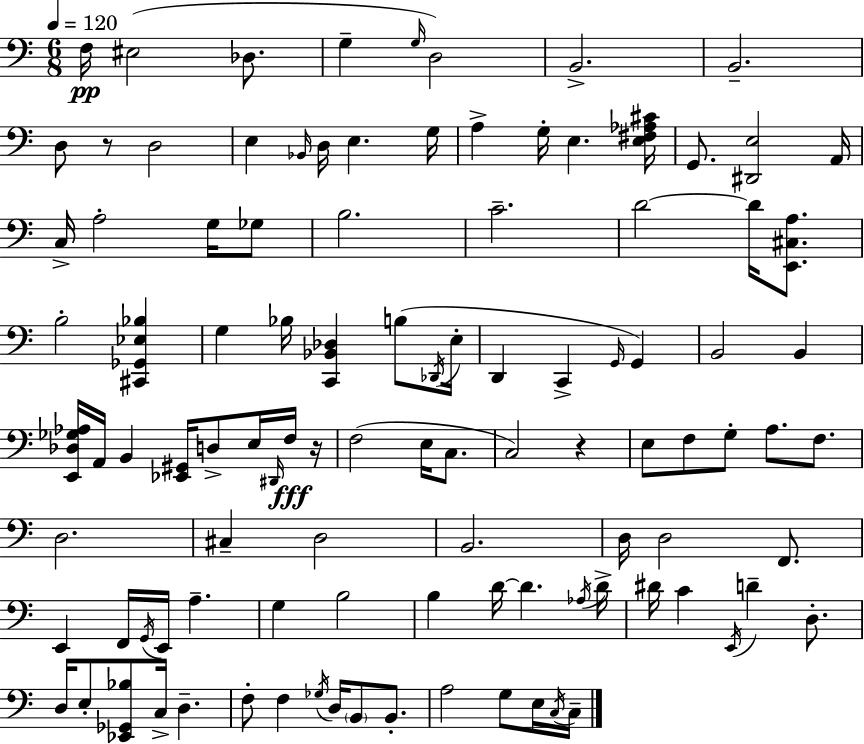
{
  \clef bass
  \numericTimeSignature
  \time 6/8
  \key c \major
  \tempo 4 = 120
  f16\pp eis2( des8. | g4-- \grace { g16 } d2) | b,2.-> | b,2.-- | \break d8 r8 d2 | e4 \grace { bes,16 } d16 e4. g16 | a4-> g16-. e4. <e fis aes cis'>16 | g,8. <dis, e>2 a,16 | \break c16-> a2-. g16 ges8 | b2. | c'2.-- | d'2~ d'16 <e, cis a>8. | \break b2-. <cis, ges, ees bes>4 | g4 bes16 <c, bes, des>4 b8( \acciaccatura { des,16 } e16-. | d,4 c,4-> \grace { g,16 }) g,4 | b,2 b,4 | \break <e, des ges aes>16 a,16 b,4 <ees, gis,>16 d8-> e16 \grace { dis,16 }\fff f16 r16 | f2( e16 c8. | c2) r4 | e8 f8 g8-. a8. f8. | \break d2. | cis4-- d2 | b,2. | d16 d2 f,8. | \break e,4 f,16 \acciaccatura { g,16 } e,16 a4.-- | g4 b2 | b4 d'16~ d'4. \acciaccatura { aes16 } d'16-> | dis'16 c'4 \acciaccatura { e,16 } d'4-- d8.-. | \break d16 e8-. <ees, ges, bes>8 c16-> d4.-- | f8-. f4 \acciaccatura { ges16 } d16 \parenthesize b,8 b,8.-. | a2 g8 e16 \acciaccatura { c16 } c16-- | \bar "|."
}